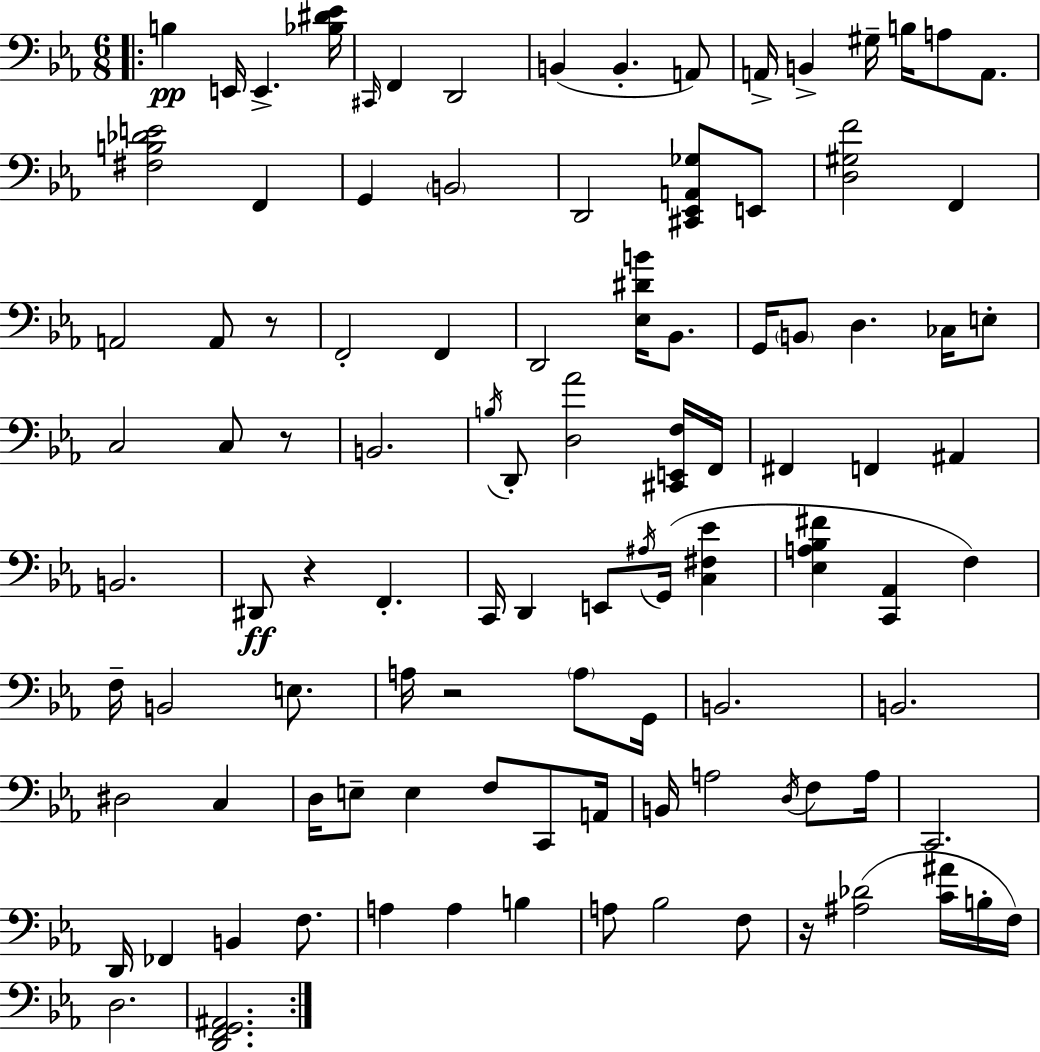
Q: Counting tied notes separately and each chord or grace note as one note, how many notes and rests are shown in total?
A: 103